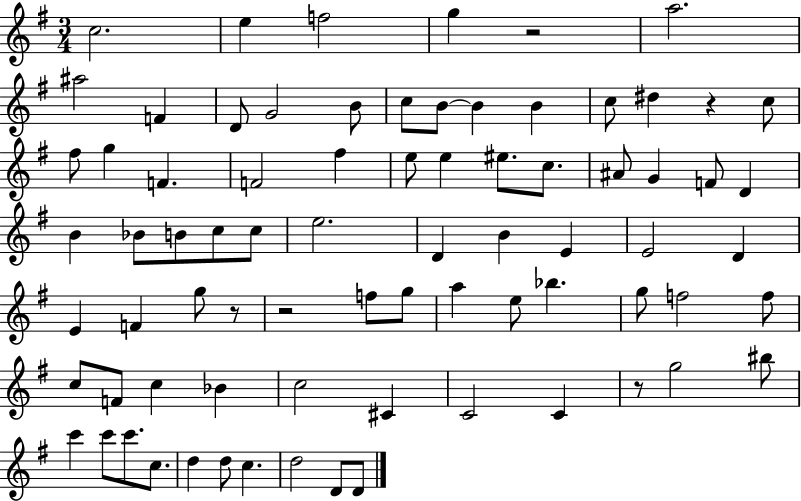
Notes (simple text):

C5/h. E5/q F5/h G5/q R/h A5/h. A#5/h F4/q D4/e G4/h B4/e C5/e B4/e B4/q B4/q C5/e D#5/q R/q C5/e F#5/e G5/q F4/q. F4/h F#5/q E5/e E5/q E#5/e. C5/e. A#4/e G4/q F4/e D4/q B4/q Bb4/e B4/e C5/e C5/e E5/h. D4/q B4/q E4/q E4/h D4/q E4/q F4/q G5/e R/e R/h F5/e G5/e A5/q E5/e Bb5/q. G5/e F5/h F5/e C5/e F4/e C5/q Bb4/q C5/h C#4/q C4/h C4/q R/e G5/h B#5/e C6/q C6/e C6/e. C5/e. D5/q D5/e C5/q. D5/h D4/e D4/e